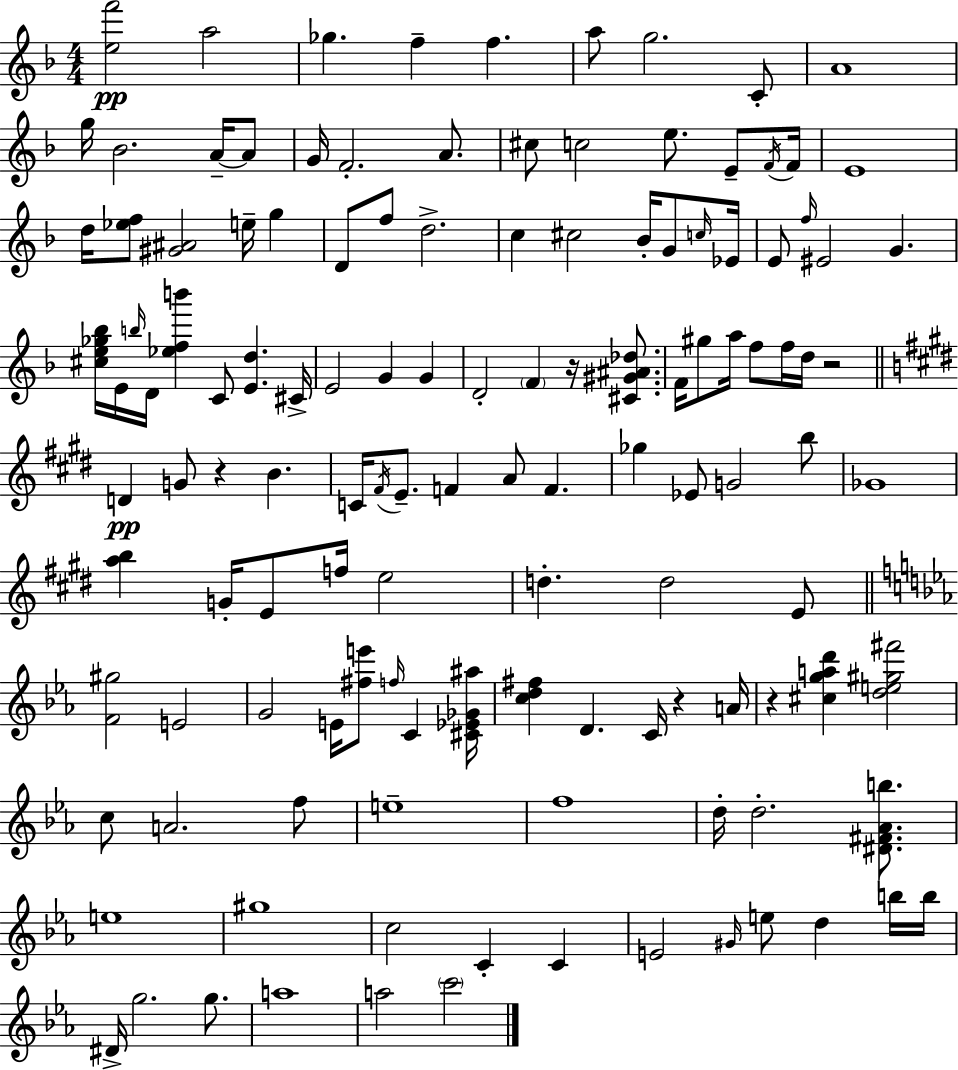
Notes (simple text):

[E5,F6]/h A5/h Gb5/q. F5/q F5/q. A5/e G5/h. C4/e A4/w G5/s Bb4/h. A4/s A4/e G4/s F4/h. A4/e. C#5/e C5/h E5/e. E4/e {F4/s} F4/s E4/w D5/s [Eb5,F5]/e [G#4,A#4]/h E5/s G5/q D4/e F5/e D5/h. C5/q C#5/h Bb4/s G4/e {C5/s} Eb4/s E4/e {F5/s} E#4/h G4/q. [C#5,E5,Gb5,Bb5]/s E4/s {B5/s} D4/s [Eb5,F5,B6]/q C4/e [E4,D5]/q. C#4/s E4/h G4/q G4/q D4/h F4/q R/s [C#4,G#4,A#4,Db5]/e. F4/s G#5/e A5/s F5/e F5/s D5/s R/h D4/q G4/e R/q B4/q. C4/s {F#4/s} E4/e. F4/q A4/e F4/q. Gb5/q Eb4/e G4/h B5/e Gb4/w [A5,B5]/q G4/s E4/e F5/s E5/h D5/q. D5/h E4/e [F4,G#5]/h E4/h G4/h E4/s [F#5,E6]/e {F5/s} C4/q [C#4,Eb4,Gb4,A#5]/s [C5,D5,F#5]/q D4/q. C4/s R/q A4/s R/q [C#5,G5,A5,D6]/q [D5,E5,G#5,F#6]/h C5/e A4/h. F5/e E5/w F5/w D5/s D5/h. [D#4,F#4,Ab4,B5]/e. E5/w G#5/w C5/h C4/q C4/q E4/h {G#4/s} E5/e D5/q B5/s B5/s D#4/s G5/h. G5/e. A5/w A5/h C6/h